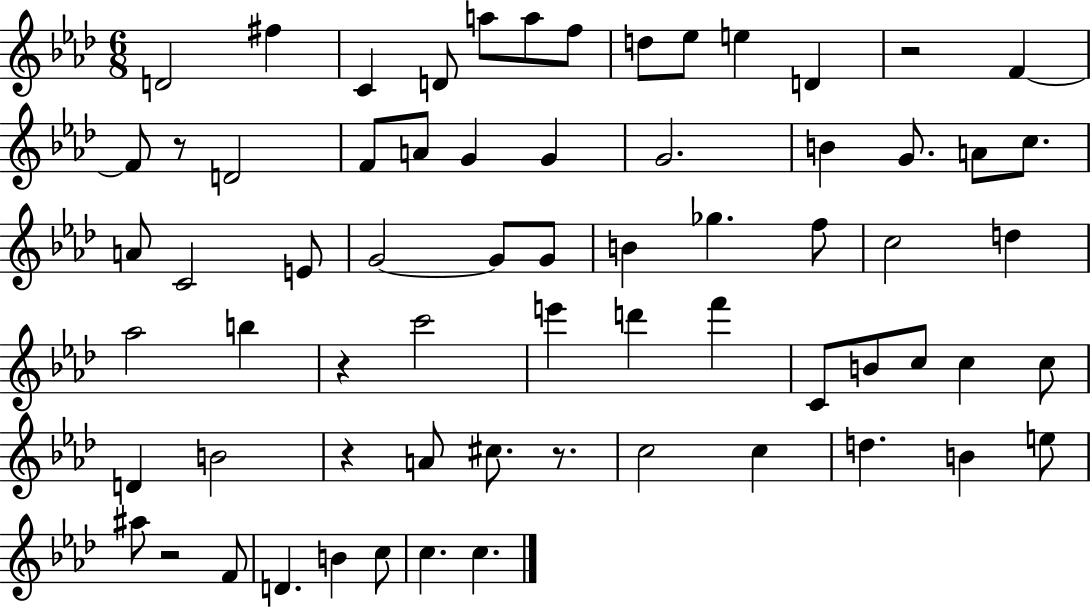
{
  \clef treble
  \numericTimeSignature
  \time 6/8
  \key aes \major
  d'2 fis''4 | c'4 d'8 a''8 a''8 f''8 | d''8 ees''8 e''4 d'4 | r2 f'4~ | \break f'8 r8 d'2 | f'8 a'8 g'4 g'4 | g'2. | b'4 g'8. a'8 c''8. | \break a'8 c'2 e'8 | g'2~ g'8 g'8 | b'4 ges''4. f''8 | c''2 d''4 | \break aes''2 b''4 | r4 c'''2 | e'''4 d'''4 f'''4 | c'8 b'8 c''8 c''4 c''8 | \break d'4 b'2 | r4 a'8 cis''8. r8. | c''2 c''4 | d''4. b'4 e''8 | \break ais''8 r2 f'8 | d'4. b'4 c''8 | c''4. c''4. | \bar "|."
}